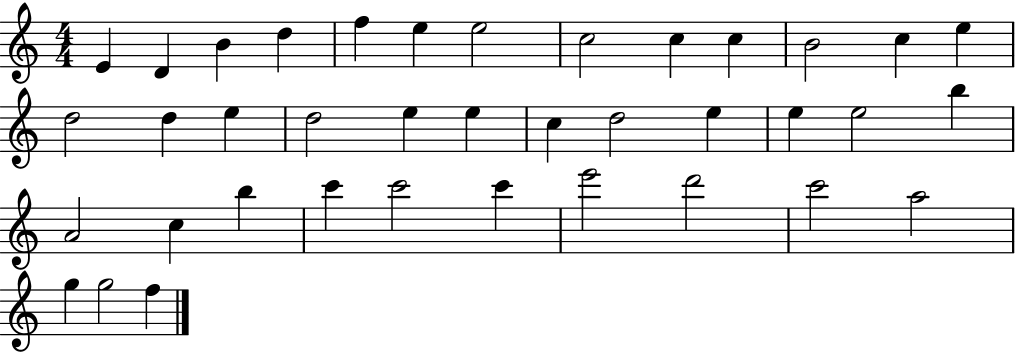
{
  \clef treble
  \numericTimeSignature
  \time 4/4
  \key c \major
  e'4 d'4 b'4 d''4 | f''4 e''4 e''2 | c''2 c''4 c''4 | b'2 c''4 e''4 | \break d''2 d''4 e''4 | d''2 e''4 e''4 | c''4 d''2 e''4 | e''4 e''2 b''4 | \break a'2 c''4 b''4 | c'''4 c'''2 c'''4 | e'''2 d'''2 | c'''2 a''2 | \break g''4 g''2 f''4 | \bar "|."
}